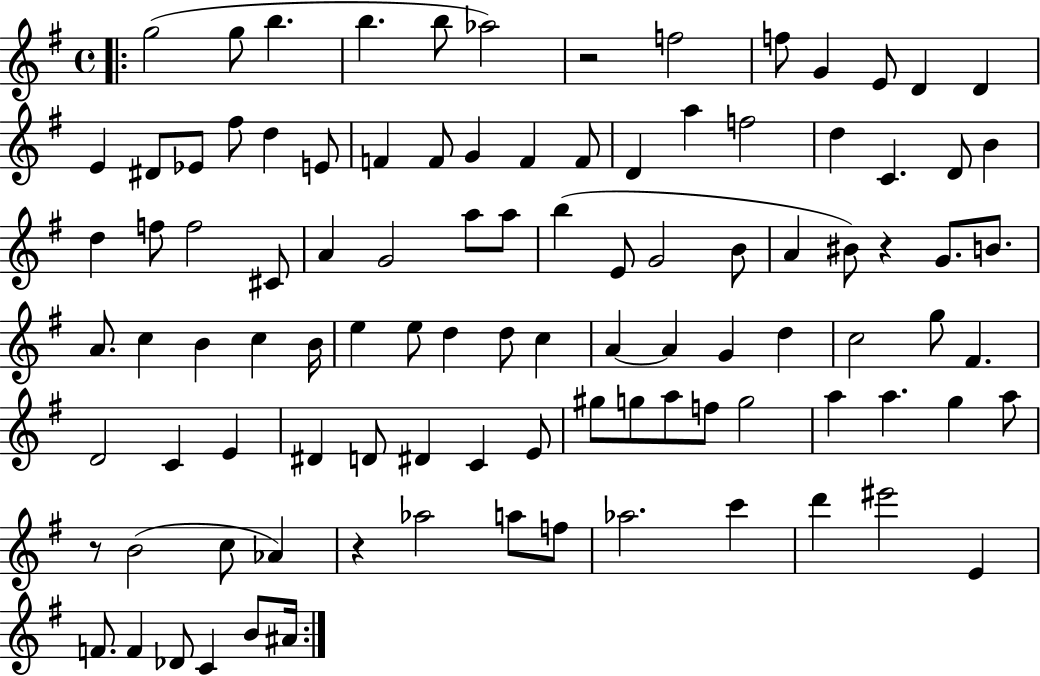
{
  \clef treble
  \time 4/4
  \defaultTimeSignature
  \key g \major
  \repeat volta 2 { \bar ".|:" g''2( g''8 b''4. | b''4. b''8 aes''2) | r2 f''2 | f''8 g'4 e'8 d'4 d'4 | \break e'4 dis'8 ees'8 fis''8 d''4 e'8 | f'4 f'8 g'4 f'4 f'8 | d'4 a''4 f''2 | d''4 c'4. d'8 b'4 | \break d''4 f''8 f''2 cis'8 | a'4 g'2 a''8 a''8 | b''4( e'8 g'2 b'8 | a'4 bis'8) r4 g'8. b'8. | \break a'8. c''4 b'4 c''4 b'16 | e''4 e''8 d''4 d''8 c''4 | a'4~ a'4 g'4 d''4 | c''2 g''8 fis'4. | \break d'2 c'4 e'4 | dis'4 d'8 dis'4 c'4 e'8 | gis''8 g''8 a''8 f''8 g''2 | a''4 a''4. g''4 a''8 | \break r8 b'2( c''8 aes'4) | r4 aes''2 a''8 f''8 | aes''2. c'''4 | d'''4 eis'''2 e'4 | \break f'8. f'4 des'8 c'4 b'8 ais'16 | }
}